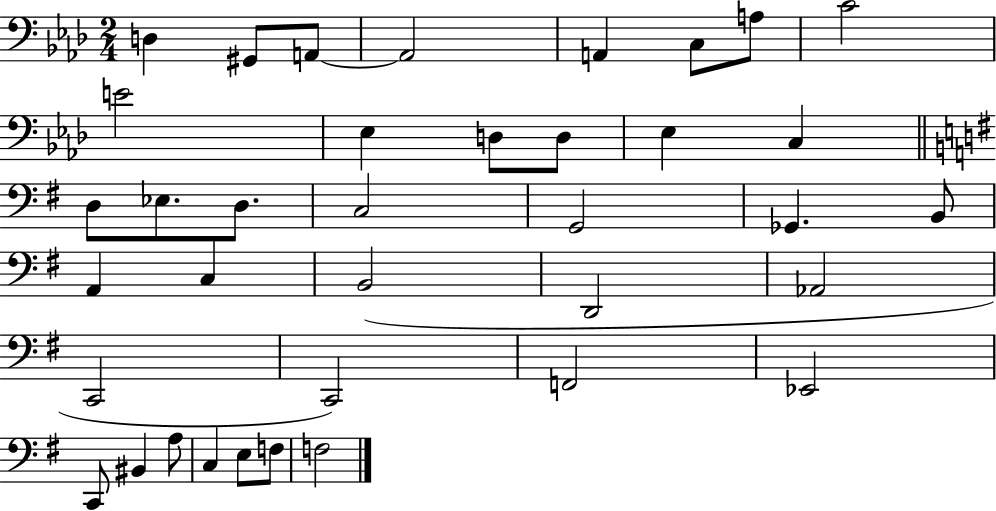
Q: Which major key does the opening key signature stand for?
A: Ab major